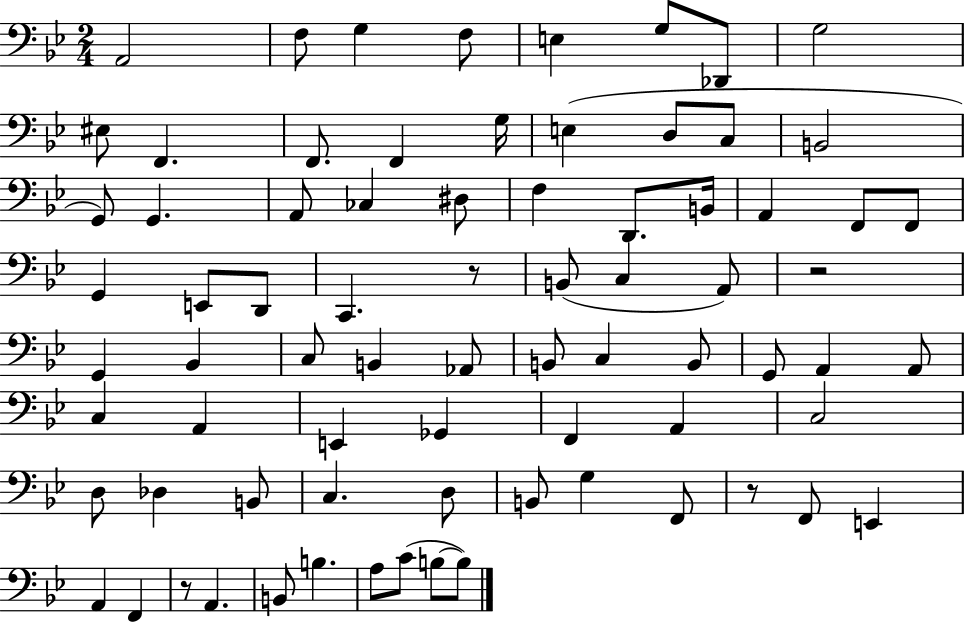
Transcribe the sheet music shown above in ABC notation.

X:1
T:
M:2/4
L:1/8
K:Bb clef=bass
A,,4 | F, G,2 F, | =E,2 G, _D,, | G,4 |
^E, F,,3 | F,,3/2 F,,2 G,/2 | (=E,2 D, C, | =B,,4 |
G,,) G,,3 | A,, _C,2 ^D, | F,2 D,,3/2 =B,,/2 | A,,2 F,, F,, |
G,,2 =E,, D,, | C,,3 z | (=B,, C,2 A,,) | z4 |
G,,2 B,,2 | C, =B,,2 _A,, | =B,, C,2 =B,, | G,, A,,2 A,, |
C,2 A,,2 | =E,,2 _G,,2 | F,,2 A,,2 | C,4 |
D, _D,2 =B,, | C,3 D, | =B,, G,2 F,, | z F,, =E,,2 |
A,,2 F,,2 | z A,,3 | =B,, =B,3 | A, (C =B,- =B,) |]